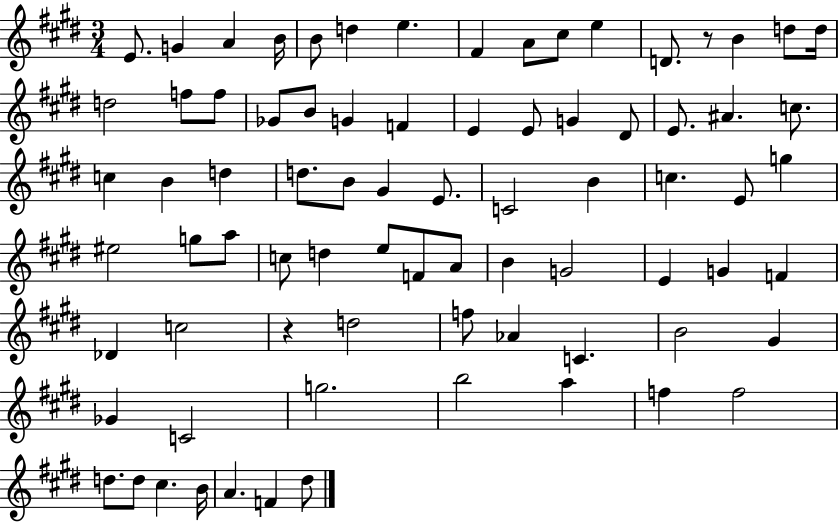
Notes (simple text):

E4/e. G4/q A4/q B4/s B4/e D5/q E5/q. F#4/q A4/e C#5/e E5/q D4/e. R/e B4/q D5/e D5/s D5/h F5/e F5/e Gb4/e B4/e G4/q F4/q E4/q E4/e G4/q D#4/e E4/e. A#4/q. C5/e. C5/q B4/q D5/q D5/e. B4/e G#4/q E4/e. C4/h B4/q C5/q. E4/e G5/q E#5/h G5/e A5/e C5/e D5/q E5/e F4/e A4/e B4/q G4/h E4/q G4/q F4/q Db4/q C5/h R/q D5/h F5/e Ab4/q C4/q. B4/h G#4/q Gb4/q C4/h G5/h. B5/h A5/q F5/q F5/h D5/e. D5/e C#5/q. B4/s A4/q. F4/q D#5/e